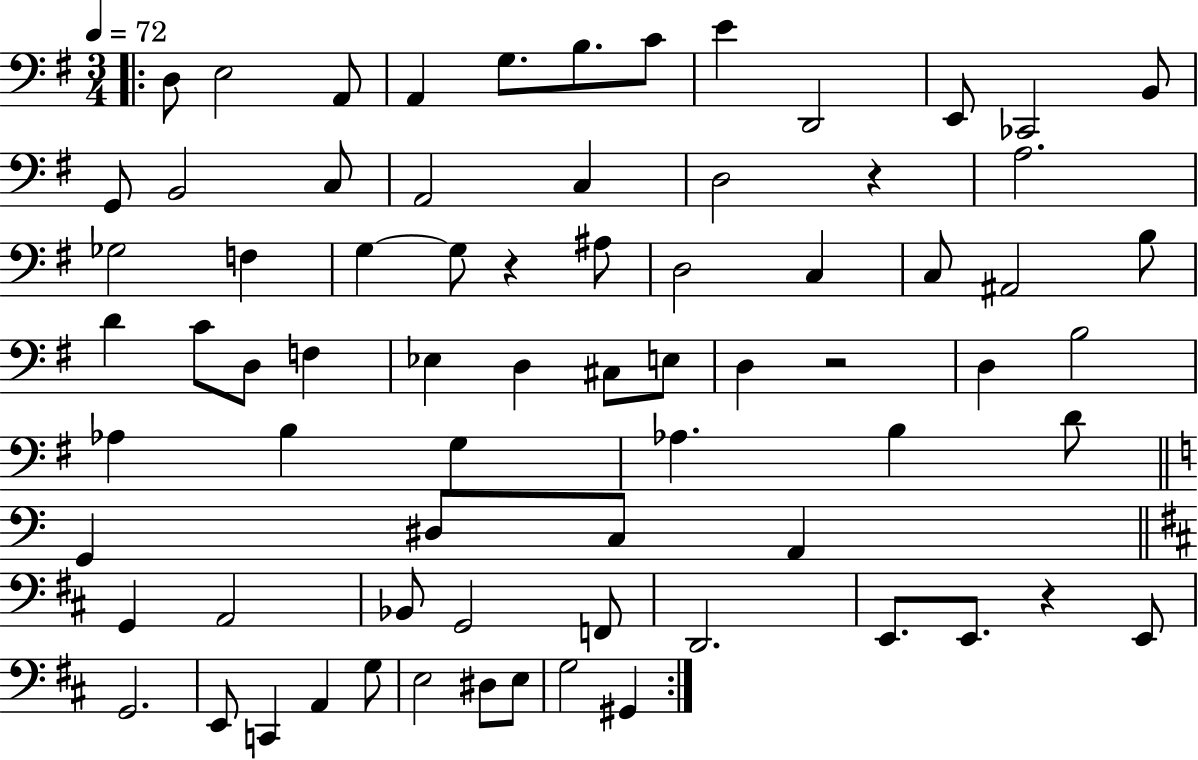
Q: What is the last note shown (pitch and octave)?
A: G#2